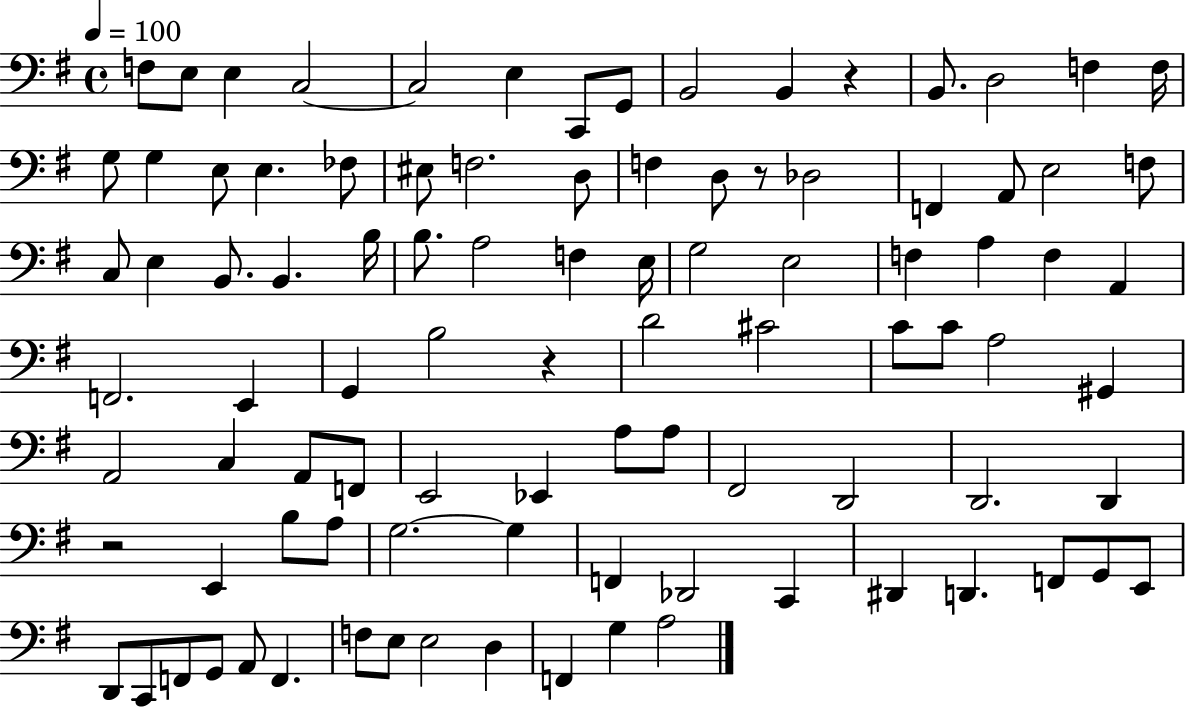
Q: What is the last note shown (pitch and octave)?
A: A3